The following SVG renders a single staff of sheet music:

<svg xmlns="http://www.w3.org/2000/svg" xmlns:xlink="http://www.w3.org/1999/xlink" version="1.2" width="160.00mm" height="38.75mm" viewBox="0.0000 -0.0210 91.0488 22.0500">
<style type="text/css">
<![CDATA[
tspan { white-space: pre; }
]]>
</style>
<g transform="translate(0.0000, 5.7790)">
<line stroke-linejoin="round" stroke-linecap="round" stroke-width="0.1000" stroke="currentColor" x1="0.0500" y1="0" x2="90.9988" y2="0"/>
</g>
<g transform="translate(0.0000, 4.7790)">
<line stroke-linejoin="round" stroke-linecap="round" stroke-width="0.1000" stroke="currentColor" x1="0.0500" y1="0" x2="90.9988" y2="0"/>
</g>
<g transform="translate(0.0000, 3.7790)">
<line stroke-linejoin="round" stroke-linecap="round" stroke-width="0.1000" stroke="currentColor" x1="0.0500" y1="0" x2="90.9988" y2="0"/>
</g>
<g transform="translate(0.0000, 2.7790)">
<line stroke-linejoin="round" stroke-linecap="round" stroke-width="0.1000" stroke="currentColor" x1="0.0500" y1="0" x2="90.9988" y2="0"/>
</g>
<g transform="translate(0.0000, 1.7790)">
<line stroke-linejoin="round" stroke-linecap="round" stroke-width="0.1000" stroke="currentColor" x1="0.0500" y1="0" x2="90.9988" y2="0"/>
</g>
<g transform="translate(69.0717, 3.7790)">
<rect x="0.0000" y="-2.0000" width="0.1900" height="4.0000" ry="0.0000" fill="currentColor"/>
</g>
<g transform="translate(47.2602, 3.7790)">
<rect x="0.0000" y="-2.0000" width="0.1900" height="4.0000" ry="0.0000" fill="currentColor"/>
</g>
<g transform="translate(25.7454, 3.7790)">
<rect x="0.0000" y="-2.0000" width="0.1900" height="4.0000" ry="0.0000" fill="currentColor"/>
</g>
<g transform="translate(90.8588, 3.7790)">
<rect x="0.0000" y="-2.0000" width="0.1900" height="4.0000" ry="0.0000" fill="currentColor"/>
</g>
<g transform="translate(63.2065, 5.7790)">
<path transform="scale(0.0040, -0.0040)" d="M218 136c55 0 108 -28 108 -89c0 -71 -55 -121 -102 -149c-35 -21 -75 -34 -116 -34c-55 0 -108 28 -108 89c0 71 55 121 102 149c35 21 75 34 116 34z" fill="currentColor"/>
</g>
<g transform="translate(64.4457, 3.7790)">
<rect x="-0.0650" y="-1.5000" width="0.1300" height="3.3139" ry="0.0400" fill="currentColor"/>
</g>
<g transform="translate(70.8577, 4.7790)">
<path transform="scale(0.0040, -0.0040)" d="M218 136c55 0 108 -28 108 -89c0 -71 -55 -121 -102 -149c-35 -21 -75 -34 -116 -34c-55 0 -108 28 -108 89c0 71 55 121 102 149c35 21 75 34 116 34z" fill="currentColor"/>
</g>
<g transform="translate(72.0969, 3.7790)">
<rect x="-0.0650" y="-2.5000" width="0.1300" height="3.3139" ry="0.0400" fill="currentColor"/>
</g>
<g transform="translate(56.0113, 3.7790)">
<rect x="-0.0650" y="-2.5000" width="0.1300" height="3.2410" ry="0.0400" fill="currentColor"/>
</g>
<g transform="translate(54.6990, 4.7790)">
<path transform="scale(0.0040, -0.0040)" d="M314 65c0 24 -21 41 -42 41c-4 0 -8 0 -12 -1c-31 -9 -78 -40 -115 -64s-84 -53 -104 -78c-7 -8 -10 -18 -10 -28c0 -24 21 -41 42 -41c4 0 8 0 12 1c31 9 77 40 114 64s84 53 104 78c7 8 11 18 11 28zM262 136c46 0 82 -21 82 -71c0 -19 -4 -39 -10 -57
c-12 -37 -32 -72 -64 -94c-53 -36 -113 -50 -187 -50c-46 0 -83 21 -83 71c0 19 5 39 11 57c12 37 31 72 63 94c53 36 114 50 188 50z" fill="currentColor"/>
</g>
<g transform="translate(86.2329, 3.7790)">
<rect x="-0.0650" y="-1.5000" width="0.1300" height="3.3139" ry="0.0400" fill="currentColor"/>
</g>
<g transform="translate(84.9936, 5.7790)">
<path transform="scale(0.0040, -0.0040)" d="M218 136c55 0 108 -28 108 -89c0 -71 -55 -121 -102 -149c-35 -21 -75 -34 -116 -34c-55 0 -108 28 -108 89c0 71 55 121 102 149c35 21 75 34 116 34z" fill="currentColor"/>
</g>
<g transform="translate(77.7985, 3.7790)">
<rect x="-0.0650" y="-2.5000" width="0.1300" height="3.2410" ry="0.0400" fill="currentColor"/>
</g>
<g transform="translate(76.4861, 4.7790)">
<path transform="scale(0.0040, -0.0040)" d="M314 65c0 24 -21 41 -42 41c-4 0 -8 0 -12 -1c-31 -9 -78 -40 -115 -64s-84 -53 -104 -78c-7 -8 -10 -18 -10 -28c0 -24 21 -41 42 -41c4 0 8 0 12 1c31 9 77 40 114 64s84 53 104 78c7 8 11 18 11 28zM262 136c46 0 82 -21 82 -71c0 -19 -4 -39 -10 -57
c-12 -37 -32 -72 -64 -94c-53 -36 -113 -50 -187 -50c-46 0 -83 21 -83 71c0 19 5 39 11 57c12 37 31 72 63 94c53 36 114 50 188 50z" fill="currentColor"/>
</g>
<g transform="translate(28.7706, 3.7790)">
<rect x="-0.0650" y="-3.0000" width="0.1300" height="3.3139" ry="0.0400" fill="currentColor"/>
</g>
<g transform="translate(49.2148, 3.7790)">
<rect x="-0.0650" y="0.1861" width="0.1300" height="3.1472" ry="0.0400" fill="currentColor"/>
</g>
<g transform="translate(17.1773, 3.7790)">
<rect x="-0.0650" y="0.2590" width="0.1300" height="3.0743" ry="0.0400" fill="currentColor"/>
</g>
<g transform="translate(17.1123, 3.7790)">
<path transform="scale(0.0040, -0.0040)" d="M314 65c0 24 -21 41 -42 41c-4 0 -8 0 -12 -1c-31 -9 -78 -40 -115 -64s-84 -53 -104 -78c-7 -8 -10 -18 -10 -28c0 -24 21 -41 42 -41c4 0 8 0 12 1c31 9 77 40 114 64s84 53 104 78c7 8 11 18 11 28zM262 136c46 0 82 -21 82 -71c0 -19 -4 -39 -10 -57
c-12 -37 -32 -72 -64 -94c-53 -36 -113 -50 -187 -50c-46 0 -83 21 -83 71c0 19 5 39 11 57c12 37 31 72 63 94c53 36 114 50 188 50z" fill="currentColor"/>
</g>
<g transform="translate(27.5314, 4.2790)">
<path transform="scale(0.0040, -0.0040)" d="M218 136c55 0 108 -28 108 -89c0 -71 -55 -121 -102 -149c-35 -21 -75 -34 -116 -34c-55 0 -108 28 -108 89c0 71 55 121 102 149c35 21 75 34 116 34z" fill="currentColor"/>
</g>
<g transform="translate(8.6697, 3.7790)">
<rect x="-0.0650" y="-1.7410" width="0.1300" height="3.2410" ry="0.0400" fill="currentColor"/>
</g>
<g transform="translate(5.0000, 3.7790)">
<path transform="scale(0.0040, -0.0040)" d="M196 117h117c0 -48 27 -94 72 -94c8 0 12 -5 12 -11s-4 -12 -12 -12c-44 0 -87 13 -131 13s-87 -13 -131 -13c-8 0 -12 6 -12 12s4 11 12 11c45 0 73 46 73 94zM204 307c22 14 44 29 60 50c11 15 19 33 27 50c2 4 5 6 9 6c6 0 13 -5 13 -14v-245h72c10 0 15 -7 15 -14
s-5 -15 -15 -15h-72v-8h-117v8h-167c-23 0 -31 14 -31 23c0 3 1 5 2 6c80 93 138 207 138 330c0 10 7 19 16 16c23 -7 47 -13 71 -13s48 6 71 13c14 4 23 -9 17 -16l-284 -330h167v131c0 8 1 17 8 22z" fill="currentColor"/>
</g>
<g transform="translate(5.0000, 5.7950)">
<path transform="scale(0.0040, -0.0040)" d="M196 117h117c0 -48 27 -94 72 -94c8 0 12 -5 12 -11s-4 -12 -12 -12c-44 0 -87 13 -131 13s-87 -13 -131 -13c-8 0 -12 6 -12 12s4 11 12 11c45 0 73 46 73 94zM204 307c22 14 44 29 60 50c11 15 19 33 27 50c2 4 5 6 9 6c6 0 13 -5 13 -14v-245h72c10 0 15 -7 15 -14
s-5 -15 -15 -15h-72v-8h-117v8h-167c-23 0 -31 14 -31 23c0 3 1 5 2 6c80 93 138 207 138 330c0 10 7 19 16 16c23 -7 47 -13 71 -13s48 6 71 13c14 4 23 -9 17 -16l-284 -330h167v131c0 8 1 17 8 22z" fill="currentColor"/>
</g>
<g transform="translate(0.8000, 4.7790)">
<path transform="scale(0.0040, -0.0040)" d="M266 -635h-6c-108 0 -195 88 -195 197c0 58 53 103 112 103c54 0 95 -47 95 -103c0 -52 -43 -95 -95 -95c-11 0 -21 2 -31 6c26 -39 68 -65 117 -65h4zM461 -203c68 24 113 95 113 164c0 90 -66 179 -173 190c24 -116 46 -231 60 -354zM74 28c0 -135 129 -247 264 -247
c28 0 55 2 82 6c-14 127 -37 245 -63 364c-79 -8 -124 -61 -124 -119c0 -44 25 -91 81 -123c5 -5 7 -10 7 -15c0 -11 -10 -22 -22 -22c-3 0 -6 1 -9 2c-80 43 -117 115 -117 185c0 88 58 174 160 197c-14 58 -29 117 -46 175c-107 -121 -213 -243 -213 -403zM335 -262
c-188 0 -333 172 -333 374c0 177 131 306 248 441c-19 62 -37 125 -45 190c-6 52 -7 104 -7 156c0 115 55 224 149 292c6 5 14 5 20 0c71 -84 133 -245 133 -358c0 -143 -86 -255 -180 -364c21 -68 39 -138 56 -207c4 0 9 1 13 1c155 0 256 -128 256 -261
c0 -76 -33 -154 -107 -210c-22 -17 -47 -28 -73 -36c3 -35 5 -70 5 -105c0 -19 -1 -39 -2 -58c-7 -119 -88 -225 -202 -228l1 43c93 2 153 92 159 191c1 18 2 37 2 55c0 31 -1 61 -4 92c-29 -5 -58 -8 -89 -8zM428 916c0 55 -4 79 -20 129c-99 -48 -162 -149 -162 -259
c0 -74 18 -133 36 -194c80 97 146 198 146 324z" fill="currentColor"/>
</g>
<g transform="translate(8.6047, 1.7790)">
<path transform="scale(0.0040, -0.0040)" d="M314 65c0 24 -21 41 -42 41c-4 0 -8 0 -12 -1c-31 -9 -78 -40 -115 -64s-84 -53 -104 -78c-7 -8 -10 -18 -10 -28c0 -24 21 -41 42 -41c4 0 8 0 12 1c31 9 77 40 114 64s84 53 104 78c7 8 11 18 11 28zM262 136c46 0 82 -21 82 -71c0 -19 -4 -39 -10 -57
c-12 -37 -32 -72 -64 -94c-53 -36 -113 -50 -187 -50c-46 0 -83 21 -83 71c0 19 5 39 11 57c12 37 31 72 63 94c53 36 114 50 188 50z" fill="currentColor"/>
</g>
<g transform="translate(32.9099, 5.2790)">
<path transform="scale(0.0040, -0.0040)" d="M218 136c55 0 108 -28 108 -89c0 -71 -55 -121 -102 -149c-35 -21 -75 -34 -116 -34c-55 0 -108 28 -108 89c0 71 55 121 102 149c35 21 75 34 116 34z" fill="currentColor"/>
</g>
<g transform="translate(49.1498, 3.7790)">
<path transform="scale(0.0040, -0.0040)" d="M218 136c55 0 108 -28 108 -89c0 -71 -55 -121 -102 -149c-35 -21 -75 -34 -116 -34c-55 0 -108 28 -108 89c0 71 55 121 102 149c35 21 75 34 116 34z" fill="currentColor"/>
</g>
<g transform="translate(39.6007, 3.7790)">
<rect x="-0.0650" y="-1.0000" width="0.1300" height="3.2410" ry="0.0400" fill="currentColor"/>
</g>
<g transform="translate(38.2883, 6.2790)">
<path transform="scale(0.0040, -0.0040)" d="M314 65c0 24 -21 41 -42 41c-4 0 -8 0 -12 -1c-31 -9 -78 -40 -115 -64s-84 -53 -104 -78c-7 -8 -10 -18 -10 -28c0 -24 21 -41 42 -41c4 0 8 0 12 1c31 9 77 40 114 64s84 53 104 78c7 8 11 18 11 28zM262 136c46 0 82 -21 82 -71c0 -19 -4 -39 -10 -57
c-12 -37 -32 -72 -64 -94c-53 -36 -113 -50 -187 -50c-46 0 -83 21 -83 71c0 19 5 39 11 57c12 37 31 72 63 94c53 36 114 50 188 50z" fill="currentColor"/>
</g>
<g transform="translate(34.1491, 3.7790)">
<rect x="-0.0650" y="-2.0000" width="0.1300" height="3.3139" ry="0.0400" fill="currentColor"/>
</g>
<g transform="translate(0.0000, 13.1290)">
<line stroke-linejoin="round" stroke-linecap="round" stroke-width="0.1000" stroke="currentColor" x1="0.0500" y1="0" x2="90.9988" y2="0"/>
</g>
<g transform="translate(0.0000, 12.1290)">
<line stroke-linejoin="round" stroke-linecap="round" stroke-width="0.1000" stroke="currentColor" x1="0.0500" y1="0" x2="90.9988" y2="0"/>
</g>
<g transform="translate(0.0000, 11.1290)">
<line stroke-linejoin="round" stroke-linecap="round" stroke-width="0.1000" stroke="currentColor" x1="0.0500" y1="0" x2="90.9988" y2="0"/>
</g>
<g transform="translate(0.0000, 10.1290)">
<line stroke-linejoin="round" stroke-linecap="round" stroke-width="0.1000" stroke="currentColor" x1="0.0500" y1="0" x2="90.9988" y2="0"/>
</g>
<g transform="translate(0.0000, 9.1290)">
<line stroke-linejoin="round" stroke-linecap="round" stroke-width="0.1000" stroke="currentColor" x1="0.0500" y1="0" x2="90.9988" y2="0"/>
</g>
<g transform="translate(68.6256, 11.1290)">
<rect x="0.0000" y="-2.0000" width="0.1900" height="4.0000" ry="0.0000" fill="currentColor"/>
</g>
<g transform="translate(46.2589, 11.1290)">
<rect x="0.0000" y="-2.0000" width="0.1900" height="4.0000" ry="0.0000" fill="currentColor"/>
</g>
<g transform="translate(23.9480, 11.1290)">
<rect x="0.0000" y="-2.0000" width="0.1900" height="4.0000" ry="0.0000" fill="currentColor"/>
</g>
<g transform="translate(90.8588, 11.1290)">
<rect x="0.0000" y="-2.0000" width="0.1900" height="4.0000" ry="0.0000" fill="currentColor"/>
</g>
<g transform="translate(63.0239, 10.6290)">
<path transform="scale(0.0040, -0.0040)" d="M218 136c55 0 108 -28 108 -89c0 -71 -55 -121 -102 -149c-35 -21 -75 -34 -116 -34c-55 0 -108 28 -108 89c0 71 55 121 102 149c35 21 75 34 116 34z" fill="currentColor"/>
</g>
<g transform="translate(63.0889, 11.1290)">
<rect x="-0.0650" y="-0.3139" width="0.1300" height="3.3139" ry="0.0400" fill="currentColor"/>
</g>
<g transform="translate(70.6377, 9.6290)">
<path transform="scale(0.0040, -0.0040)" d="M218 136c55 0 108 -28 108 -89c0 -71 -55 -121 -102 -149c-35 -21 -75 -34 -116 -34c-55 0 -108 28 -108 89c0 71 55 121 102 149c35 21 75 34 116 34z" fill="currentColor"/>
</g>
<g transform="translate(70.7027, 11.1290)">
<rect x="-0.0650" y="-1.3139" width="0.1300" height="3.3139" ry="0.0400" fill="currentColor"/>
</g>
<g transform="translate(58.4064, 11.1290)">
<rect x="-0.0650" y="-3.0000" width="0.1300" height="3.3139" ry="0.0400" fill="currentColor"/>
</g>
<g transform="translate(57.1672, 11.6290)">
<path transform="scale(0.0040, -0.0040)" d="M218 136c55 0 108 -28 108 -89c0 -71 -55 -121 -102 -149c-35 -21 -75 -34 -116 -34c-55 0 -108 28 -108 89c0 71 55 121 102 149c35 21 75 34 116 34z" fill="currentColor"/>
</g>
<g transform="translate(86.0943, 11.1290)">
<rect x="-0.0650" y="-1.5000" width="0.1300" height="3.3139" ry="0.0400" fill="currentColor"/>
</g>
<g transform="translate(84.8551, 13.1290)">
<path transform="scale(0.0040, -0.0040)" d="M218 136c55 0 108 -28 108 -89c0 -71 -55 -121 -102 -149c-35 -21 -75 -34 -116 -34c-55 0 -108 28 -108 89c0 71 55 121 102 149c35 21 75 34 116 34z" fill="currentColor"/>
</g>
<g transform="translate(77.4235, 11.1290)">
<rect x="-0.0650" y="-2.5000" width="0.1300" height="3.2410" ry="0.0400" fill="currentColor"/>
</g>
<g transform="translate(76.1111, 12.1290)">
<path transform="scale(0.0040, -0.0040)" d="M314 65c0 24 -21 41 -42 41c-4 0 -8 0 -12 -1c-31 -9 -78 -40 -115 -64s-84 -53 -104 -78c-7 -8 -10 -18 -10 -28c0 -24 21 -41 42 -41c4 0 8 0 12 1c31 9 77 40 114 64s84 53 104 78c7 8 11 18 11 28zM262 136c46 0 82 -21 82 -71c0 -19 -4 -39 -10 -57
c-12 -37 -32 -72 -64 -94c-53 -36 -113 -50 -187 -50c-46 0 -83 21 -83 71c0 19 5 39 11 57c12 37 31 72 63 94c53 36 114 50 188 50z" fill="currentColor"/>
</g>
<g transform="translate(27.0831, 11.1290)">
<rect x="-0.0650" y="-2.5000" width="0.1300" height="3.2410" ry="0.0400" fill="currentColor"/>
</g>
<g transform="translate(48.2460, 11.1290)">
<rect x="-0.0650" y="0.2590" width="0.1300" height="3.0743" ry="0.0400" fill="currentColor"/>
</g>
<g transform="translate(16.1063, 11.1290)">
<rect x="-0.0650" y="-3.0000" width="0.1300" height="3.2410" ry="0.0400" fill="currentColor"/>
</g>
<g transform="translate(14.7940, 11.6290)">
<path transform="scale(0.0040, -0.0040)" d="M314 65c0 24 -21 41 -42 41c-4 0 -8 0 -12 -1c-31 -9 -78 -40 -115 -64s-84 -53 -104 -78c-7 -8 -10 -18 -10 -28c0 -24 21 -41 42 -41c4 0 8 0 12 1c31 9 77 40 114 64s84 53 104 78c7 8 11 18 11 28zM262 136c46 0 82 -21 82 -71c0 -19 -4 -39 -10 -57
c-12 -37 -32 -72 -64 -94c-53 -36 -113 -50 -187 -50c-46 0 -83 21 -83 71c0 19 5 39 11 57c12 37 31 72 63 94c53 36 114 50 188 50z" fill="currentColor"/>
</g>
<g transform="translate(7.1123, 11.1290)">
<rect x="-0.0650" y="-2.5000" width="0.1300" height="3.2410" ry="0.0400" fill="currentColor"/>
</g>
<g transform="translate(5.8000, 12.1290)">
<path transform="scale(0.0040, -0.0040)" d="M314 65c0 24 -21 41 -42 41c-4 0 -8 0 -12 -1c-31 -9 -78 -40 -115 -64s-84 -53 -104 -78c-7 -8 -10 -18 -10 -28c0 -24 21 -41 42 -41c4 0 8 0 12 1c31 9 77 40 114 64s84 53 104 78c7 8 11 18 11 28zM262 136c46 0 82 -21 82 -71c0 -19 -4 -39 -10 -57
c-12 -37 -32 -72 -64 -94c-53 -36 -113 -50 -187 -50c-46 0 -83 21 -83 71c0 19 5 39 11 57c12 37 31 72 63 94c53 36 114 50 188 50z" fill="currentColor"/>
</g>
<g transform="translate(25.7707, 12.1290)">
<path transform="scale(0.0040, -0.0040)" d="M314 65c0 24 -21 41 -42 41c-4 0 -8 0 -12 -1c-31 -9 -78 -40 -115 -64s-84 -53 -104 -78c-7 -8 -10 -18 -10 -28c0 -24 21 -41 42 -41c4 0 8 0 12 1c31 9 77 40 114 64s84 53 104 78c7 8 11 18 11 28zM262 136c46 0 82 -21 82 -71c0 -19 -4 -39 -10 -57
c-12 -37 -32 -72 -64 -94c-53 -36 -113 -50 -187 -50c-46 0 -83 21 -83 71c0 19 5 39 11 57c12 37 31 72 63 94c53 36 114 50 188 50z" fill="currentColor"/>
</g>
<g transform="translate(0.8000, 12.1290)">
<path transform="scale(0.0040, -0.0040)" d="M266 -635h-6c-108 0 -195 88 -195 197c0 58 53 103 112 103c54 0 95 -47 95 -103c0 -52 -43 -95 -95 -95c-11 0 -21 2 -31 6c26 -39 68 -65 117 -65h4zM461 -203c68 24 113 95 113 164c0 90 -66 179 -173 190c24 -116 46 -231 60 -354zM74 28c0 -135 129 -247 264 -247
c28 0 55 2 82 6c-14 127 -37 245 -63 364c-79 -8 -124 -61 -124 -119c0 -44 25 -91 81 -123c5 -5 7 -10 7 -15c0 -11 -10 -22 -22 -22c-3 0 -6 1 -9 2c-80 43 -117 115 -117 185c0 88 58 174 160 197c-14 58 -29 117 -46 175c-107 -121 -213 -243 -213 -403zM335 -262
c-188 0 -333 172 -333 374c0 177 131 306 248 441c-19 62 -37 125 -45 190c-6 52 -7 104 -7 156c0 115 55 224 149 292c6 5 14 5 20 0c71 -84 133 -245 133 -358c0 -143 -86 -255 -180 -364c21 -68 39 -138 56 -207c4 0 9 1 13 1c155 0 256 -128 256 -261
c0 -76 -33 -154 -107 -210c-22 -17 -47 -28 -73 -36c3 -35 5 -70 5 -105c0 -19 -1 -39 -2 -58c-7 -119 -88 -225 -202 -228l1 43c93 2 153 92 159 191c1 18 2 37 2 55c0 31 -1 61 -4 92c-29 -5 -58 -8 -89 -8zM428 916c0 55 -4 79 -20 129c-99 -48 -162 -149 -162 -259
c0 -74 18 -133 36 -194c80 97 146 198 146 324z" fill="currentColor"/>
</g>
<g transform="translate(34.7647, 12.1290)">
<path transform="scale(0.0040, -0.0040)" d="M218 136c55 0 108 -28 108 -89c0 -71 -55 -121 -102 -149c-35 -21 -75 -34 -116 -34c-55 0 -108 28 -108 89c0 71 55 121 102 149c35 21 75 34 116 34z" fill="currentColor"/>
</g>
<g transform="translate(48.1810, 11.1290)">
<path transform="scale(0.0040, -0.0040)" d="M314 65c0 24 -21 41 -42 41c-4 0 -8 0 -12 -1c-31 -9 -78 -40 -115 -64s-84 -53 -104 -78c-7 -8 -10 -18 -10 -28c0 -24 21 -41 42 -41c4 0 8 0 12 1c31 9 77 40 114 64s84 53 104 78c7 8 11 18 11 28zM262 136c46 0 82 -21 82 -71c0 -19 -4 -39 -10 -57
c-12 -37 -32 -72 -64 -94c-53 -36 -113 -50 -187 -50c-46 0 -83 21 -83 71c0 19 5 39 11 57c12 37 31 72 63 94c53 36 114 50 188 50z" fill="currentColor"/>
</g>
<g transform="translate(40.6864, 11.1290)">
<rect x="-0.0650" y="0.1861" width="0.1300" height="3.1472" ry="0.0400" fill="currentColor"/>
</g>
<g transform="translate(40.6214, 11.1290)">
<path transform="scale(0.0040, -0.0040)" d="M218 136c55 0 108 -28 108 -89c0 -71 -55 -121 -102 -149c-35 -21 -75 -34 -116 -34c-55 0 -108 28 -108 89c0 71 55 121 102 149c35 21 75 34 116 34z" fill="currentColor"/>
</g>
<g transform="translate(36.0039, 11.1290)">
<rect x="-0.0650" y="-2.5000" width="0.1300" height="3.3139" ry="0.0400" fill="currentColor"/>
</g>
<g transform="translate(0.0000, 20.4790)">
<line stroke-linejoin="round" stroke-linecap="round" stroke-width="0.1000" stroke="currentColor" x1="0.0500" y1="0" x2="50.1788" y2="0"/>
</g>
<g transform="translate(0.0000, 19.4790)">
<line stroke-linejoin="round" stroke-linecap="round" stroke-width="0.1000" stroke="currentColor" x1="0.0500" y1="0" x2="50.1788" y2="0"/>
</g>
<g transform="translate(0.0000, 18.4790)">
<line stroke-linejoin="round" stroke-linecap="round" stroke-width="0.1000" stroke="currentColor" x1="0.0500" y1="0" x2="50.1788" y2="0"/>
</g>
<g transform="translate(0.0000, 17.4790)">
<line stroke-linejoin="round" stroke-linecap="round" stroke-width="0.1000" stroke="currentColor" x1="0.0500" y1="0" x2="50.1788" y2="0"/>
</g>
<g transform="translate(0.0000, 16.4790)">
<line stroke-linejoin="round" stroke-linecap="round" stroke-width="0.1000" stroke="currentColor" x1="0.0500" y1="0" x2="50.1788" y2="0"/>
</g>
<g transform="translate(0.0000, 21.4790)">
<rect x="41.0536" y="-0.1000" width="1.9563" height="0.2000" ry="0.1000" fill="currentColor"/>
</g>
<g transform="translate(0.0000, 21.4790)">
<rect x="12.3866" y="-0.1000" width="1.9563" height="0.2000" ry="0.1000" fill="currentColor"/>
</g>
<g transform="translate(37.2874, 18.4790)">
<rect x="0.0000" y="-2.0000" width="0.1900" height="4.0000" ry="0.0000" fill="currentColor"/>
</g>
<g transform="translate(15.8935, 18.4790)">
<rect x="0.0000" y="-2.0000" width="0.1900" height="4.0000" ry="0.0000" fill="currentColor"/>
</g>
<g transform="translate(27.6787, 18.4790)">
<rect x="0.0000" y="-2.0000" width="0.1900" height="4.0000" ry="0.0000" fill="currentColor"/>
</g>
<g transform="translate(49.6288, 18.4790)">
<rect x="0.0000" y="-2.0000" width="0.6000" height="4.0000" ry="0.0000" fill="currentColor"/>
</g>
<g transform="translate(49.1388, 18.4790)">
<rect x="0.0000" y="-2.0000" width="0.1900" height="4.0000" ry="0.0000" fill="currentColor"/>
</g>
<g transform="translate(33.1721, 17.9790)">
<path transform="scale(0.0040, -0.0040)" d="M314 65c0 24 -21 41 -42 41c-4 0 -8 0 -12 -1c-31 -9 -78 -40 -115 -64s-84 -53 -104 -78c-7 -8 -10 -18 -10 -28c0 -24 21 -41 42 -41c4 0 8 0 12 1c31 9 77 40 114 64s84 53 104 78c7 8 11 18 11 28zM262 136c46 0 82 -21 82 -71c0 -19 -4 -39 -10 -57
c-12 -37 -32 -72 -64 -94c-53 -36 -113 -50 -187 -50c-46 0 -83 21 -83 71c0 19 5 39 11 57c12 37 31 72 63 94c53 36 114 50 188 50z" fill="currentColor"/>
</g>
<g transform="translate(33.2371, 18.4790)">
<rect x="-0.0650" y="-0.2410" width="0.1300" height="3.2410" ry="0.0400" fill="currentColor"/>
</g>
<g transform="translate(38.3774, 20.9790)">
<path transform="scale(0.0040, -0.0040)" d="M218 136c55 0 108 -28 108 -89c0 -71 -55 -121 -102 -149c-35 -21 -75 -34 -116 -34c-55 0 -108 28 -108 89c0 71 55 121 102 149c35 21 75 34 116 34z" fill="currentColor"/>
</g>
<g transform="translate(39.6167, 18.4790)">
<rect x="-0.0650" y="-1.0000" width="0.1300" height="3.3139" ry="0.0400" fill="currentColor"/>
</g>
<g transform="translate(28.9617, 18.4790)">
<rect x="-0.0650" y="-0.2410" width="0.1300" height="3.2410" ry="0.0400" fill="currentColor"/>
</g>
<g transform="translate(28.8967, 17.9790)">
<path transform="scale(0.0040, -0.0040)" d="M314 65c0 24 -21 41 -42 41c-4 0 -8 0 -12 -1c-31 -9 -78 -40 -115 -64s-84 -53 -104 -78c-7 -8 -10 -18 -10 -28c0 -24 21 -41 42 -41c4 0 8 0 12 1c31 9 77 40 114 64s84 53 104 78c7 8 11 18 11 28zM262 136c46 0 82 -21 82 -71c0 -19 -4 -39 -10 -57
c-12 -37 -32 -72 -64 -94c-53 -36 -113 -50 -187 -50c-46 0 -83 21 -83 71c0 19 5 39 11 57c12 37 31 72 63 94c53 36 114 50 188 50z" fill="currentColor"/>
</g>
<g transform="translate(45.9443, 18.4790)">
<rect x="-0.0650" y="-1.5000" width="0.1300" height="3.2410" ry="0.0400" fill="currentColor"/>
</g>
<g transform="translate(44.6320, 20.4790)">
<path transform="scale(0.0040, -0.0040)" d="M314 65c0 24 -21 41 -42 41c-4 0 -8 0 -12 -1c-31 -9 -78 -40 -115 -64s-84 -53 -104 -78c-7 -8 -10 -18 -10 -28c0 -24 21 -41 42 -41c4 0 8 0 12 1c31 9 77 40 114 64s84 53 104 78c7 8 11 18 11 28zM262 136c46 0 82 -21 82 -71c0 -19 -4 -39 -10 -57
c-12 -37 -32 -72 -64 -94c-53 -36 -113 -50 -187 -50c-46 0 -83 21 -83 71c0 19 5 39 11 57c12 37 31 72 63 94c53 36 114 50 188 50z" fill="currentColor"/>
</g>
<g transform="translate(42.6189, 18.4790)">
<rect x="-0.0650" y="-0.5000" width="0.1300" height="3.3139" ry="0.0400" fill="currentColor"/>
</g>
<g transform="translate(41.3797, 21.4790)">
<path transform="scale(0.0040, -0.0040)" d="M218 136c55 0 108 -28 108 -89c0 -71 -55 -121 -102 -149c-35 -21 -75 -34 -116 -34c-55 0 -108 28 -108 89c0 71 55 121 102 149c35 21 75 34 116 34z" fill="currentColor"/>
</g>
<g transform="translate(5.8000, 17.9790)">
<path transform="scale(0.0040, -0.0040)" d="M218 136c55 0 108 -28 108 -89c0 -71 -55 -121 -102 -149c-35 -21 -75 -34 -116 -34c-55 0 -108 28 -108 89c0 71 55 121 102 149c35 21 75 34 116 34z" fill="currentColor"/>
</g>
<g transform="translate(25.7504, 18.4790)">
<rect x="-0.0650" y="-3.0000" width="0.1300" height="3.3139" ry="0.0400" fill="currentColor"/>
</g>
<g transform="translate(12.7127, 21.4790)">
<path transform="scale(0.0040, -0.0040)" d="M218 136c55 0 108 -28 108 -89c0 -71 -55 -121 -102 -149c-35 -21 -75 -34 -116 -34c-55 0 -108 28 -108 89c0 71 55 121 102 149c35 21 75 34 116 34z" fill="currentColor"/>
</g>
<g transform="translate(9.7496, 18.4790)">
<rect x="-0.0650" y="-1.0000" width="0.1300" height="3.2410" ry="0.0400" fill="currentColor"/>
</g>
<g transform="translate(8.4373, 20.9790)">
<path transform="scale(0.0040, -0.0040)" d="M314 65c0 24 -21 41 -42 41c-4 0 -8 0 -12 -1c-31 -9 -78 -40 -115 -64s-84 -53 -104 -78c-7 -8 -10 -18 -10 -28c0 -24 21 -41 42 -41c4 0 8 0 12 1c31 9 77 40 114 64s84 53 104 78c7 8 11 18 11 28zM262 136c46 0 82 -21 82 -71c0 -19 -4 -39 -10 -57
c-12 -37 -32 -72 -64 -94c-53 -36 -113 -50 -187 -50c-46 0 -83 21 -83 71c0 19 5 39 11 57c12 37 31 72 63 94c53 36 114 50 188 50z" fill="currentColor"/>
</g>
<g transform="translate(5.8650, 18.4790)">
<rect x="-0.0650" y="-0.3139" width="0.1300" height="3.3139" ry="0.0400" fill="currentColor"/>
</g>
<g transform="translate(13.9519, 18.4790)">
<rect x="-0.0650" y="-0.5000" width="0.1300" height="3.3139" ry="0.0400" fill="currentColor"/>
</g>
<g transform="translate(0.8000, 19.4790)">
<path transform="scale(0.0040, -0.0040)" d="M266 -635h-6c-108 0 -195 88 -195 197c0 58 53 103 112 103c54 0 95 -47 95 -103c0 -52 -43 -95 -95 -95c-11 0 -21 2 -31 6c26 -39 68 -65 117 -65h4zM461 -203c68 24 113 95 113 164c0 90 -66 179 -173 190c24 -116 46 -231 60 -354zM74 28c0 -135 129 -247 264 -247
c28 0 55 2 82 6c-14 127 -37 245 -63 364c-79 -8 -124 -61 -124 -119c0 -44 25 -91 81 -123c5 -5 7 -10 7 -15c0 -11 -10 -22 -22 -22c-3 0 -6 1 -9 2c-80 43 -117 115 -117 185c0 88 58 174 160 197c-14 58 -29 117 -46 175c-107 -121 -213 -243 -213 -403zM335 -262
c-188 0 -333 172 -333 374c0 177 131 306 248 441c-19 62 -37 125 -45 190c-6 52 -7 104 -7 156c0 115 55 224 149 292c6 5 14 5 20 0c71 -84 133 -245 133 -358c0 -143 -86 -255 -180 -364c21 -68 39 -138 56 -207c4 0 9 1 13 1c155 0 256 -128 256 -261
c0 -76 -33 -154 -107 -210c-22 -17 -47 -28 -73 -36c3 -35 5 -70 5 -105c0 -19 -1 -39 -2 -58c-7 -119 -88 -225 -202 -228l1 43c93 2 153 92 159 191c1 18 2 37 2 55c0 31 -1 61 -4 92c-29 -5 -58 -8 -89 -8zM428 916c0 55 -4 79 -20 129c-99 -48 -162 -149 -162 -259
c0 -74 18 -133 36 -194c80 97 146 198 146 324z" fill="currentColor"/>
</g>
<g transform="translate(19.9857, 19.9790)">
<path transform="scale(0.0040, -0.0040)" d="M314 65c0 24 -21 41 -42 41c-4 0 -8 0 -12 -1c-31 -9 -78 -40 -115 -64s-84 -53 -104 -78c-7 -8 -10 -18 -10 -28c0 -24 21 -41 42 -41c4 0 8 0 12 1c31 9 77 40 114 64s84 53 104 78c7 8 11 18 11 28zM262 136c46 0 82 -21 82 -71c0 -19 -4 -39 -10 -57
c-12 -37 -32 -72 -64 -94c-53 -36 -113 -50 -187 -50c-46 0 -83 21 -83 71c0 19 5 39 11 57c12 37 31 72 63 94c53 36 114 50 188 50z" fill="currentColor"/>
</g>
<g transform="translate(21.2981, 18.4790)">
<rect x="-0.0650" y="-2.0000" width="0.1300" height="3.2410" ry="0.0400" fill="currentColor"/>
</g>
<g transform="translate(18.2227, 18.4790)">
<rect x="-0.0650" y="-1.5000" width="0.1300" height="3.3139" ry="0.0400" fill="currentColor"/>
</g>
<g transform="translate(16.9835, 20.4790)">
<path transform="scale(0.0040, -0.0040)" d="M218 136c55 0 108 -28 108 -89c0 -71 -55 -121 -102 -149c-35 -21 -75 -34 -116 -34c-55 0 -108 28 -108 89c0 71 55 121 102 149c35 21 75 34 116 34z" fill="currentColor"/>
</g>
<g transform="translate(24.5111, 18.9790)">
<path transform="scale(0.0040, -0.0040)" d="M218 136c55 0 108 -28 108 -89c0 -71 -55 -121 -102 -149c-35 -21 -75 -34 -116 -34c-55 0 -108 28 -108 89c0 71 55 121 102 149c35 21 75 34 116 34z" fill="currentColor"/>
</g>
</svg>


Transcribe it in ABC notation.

X:1
T:
M:4/4
L:1/8
K:C
f4 B4 | A2 F2 D4 | B2 G4 E2 | G2 G4 E2 |
G4 A4 | G4 G2 B2 | B4 A2 c2 | e2 G4 E2 |
c2 D4 C2 | E2 F4 A2 | c4 c4 | D2 C2 E4 |]